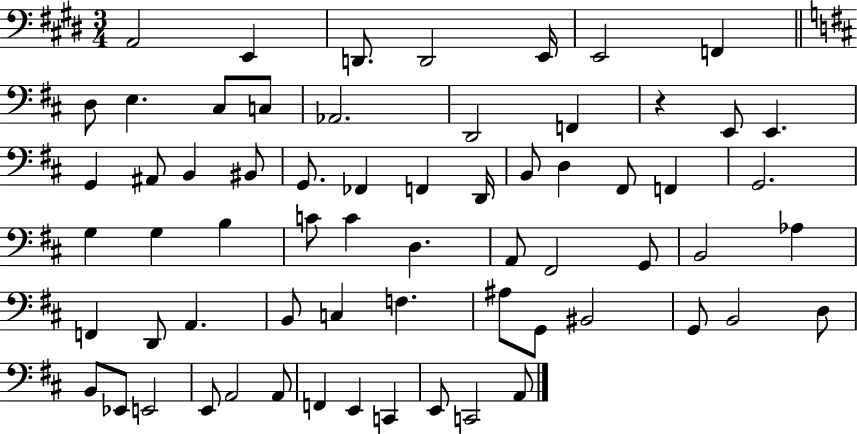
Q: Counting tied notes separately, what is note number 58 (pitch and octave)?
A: A2